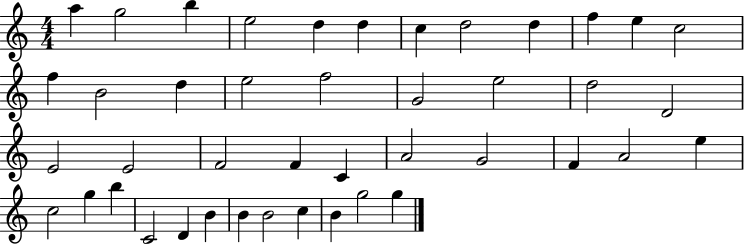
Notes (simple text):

A5/q G5/h B5/q E5/h D5/q D5/q C5/q D5/h D5/q F5/q E5/q C5/h F5/q B4/h D5/q E5/h F5/h G4/h E5/h D5/h D4/h E4/h E4/h F4/h F4/q C4/q A4/h G4/h F4/q A4/h E5/q C5/h G5/q B5/q C4/h D4/q B4/q B4/q B4/h C5/q B4/q G5/h G5/q